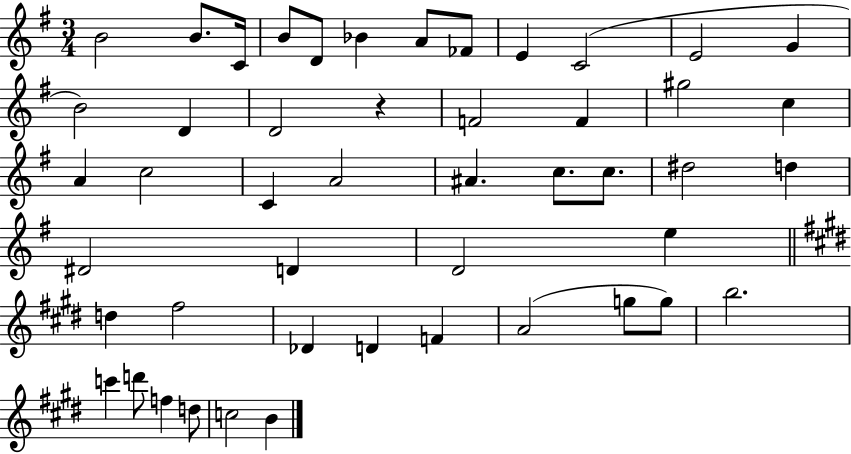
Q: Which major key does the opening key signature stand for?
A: G major